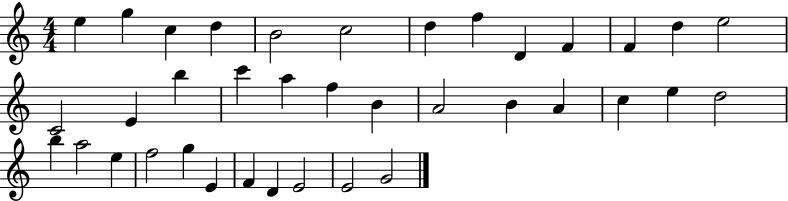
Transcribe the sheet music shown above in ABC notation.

X:1
T:
M:4/4
L:1/8
K:C
e2 g2 c2 d2 | B4 c4 | d2 f2 D2 F2 | F2 d2 e4 |
C4 E2 b2 | c'2 a2 f2 B2 | A4 B2 A2 | c2 e2 d4 |
b2 a4 e2 | f4 g2 E2 | F2 D2 E4 | E4 G4 |]